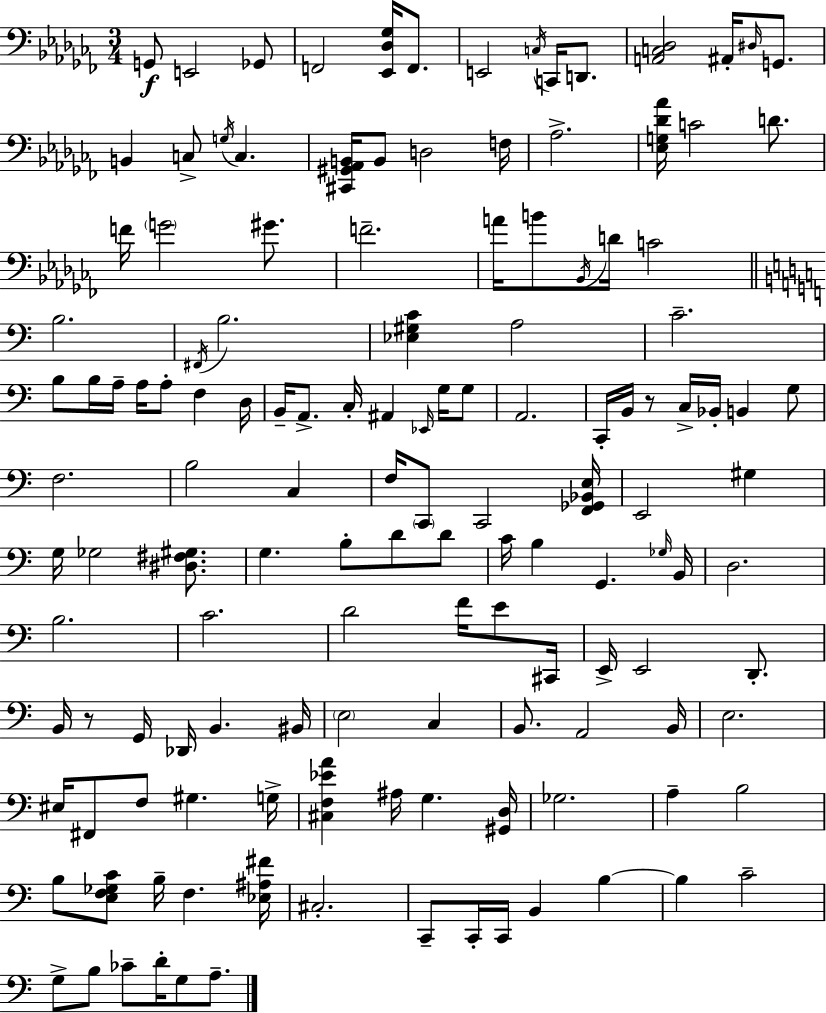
X:1
T:
M:3/4
L:1/8
K:Abm clef=bass
!f!=G,, =E,,4 _G,, | =F,,4 [E,,D,G,]/2 =F,,3/2 | =E,,4 {/=C,/2} =C,,/2 =D,,3/2 | [=A,,=C,D,]4 .^A,,/2 {^D,/2} =G,,3/2 |
=B,,2 !accent!=C, {/=G,/2} =C,3 | [^C,,^G,,A,,=B,,]/2 =B,, =D,4 =F,/2 | !accent!A,6 | [E,=G,DA]/2 =C4 =D3/2 |
=F/2 =G4 ^G3/2 | !tenuto!=F6 | =A/2 =B {/_B,,/2} =D/2 =C4 ||
K:C clef=bass
B,6 | {/^F,,/2} B,6 | [_E,^G,C]2 A,4 | !tenuto!C6 |
B, B,/2 !tenuto!A,/2 A,/2 .A, F,2 D,/2 | !tenuto!B,,/2 !accent!A,,3/2 .C,/2 ^A,,2 {_E,,/2} G,/2 G, | A,,6 | .C,,/2 B,,/2 z !accent!C,/2 ._B,,/2 =B,,2 G, |
F,6 | B,4 C,2 | F,/2 C,, C,,4 [F,,_G,,_B,,E,]/2 | E,,4 ^G,2 |
G,/2 _G,4 [^D,^F,^G,]3/2 | G,3 .B, D D | C/2 B,2 G,,3 {_G,/2} B,,/2 | D,6 |
B,6 | C6 | D4 F/2 E ^C,,/2 | !accent!E,,/2 E,,4 .D,,3/2 |
B,,/2 z G,,/2 _D,,/2 B,,3 ^B,,/2 | E,4 C,2 | B,,3/2 A,,4 B,,/2 | E,6 |
^E,/2 ^F,, =F, ^G,3 !accent!=G,/2 | [^C,F,_EA]2 ^A,/2 G,3 [^G,,D,]/2 | _G,6 | !tenuto!A,2 B,4 |
B, [E,F,_G,C] !tenuto!B,/2 F,3 [_E,^A,^F]/2 | .^C,6 | !tenuto!C,, .C,,/2 C,,/2 B,,2 B,2- | B,2 !tenuto!C4 |
!accent!G, B, !tenuto!_C .D/2 G, !tenuto!A,3/2 |]